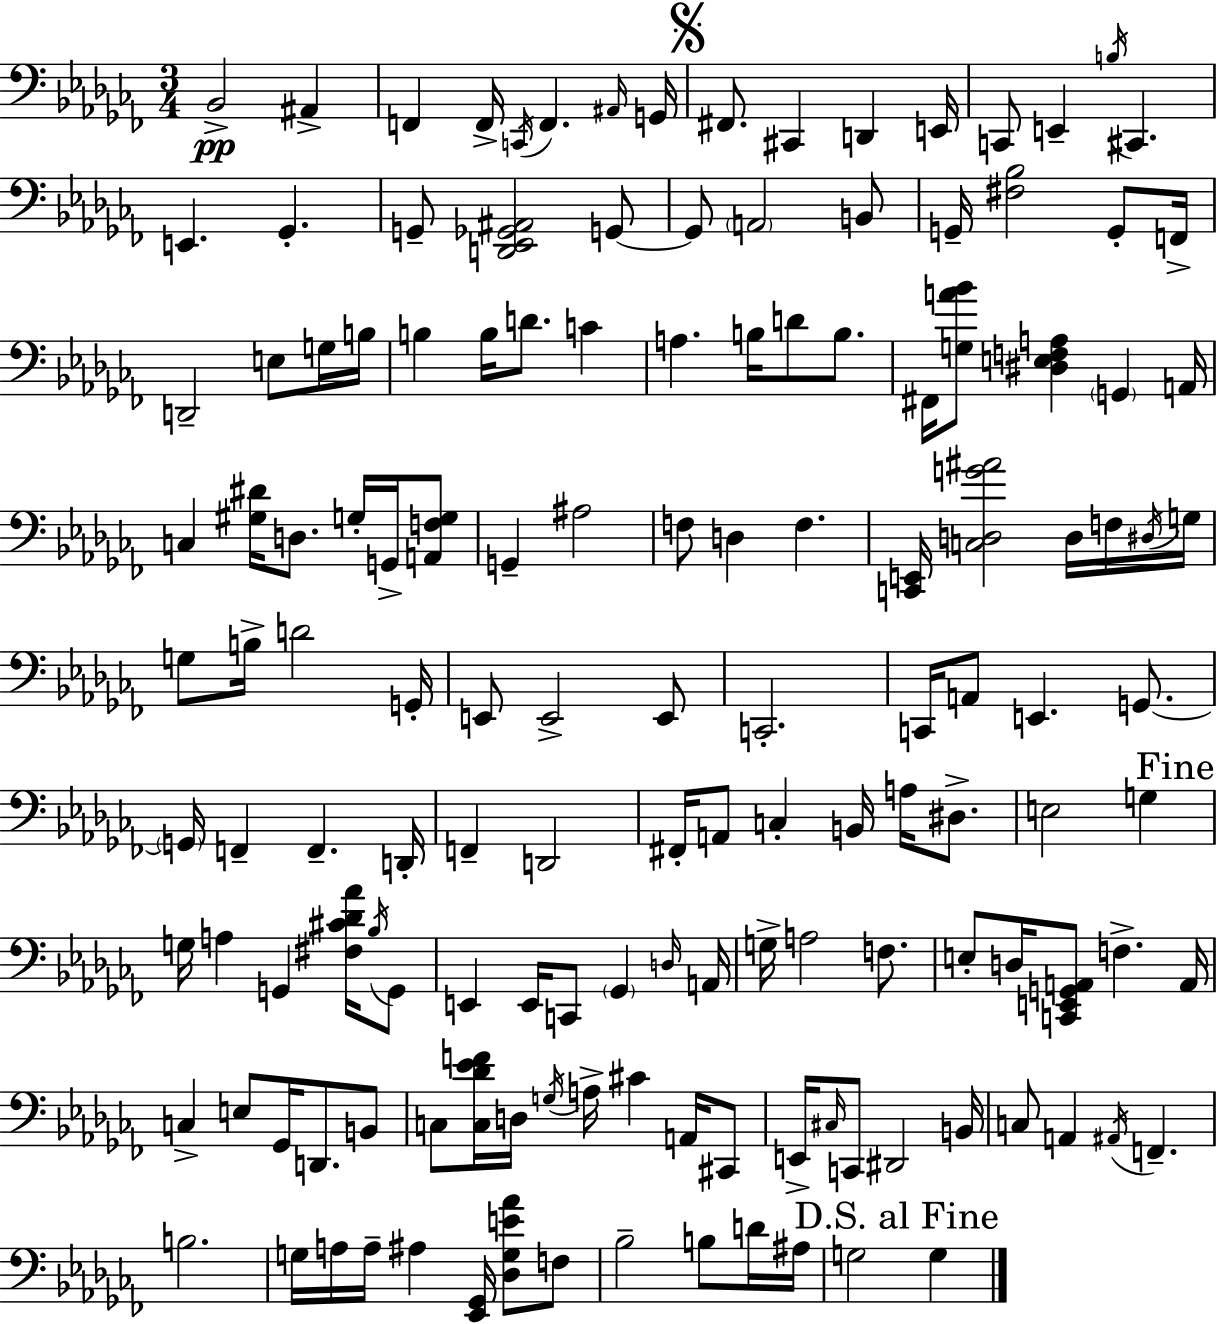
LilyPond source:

{
  \clef bass
  \numericTimeSignature
  \time 3/4
  \key aes \minor
  bes,2->\pp ais,4-> | f,4 f,16-> \acciaccatura { c,16 } f,4. \grace { ais,16 } g,16 | \mark \markup { \musicglyph "scripts.segno" } fis,8. cis,4 d,4 e,16 | c,8 e,4-- \acciaccatura { b16 } cis,4. | \break e,4. ges,4.-. | g,8-- <d, ees, ges, ais,>2 g,8~ | g,8 \parenthesize a,2 b,8 | g,16-- <fis bes>2 g,8-. f,16-> | \break d,2-- e8 g16 b16 | b4 b16 d'8. c'4 | a4. b16 d'8 b8. | fis,16 <g a' bes'>8 <dis e f a>4 \parenthesize g,4 a,16 | \break c4 <gis dis'>16 d8. g16-. g,16-> <a, f g>8 | g,4-- ais2 | f8 d4 f4. | <c, e,>16 <c d g' ais'>2 d16 f16 \acciaccatura { dis16 } g16 | \break g8 b16-> d'2 g,16-. | e,8 e,2-> e,8 | c,2.-. | c,16 a,8 e,4. g,8.~ | \break \parenthesize g,16 f,4-- f,4.-- d,16-. | f,4-- d,2 | fis,16-. a,8 c4-. b,16 a16 dis8.-> | e2 g4 | \break \once \override Score.RehearsalMark.break-visibility = #begin-of-line-invisible \once \override Score.RehearsalMark.self-alignment-X = #RIGHT \mark "Fine" g16 a4 g,4 <fis cis' des' aes'>16 \acciaccatura { bes16 } g,8 | e,4 e,16 c,8 \parenthesize ges,4 \grace { d16 } a,16 | g16-> a2 f8. | e8-. d16 <c, e, g, a,>8 f4.-> a,16 | \break c4-> e8 ges,16 d,8. b,8 | c8 <c des' ees' f'>16 d16 \acciaccatura { g16 } a16-> cis'4 a,16 cis,8 | e,16-> \grace { cis16 } c,8 dis,2 b,16 | c8 a,4 \acciaccatura { ais,16 } f,4.-- | \break b2. | g16 a16 a16-- ais4 <ees, ges,>16 <des g e' aes'>8 f8 | bes2-- b8 d'16 ais16 | g2 g4 | \break \once \override Score.RehearsalMark.break-visibility = #begin-of-line-invisible \once \override Score.RehearsalMark.self-alignment-X = #RIGHT \mark "D.S. al Fine" \bar "|."
}